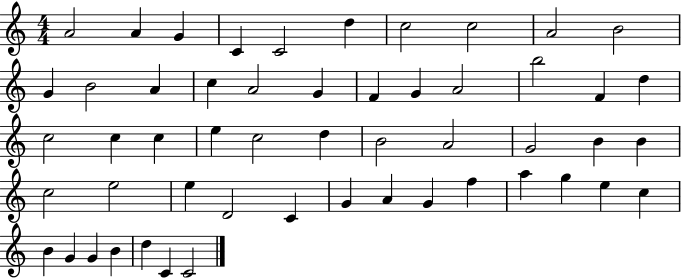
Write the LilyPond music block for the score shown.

{
  \clef treble
  \numericTimeSignature
  \time 4/4
  \key c \major
  a'2 a'4 g'4 | c'4 c'2 d''4 | c''2 c''2 | a'2 b'2 | \break g'4 b'2 a'4 | c''4 a'2 g'4 | f'4 g'4 a'2 | b''2 f'4 d''4 | \break c''2 c''4 c''4 | e''4 c''2 d''4 | b'2 a'2 | g'2 b'4 b'4 | \break c''2 e''2 | e''4 d'2 c'4 | g'4 a'4 g'4 f''4 | a''4 g''4 e''4 c''4 | \break b'4 g'4 g'4 b'4 | d''4 c'4 c'2 | \bar "|."
}